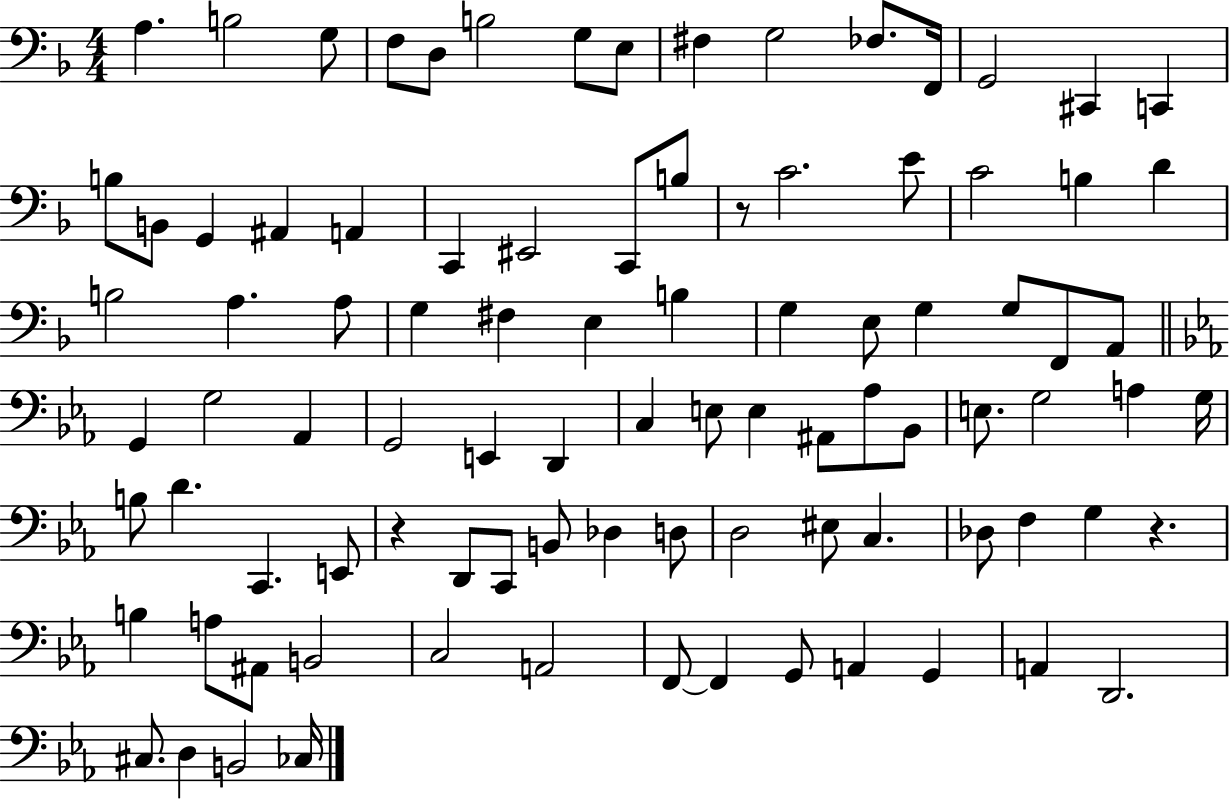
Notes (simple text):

A3/q. B3/h G3/e F3/e D3/e B3/h G3/e E3/e F#3/q G3/h Fb3/e. F2/s G2/h C#2/q C2/q B3/e B2/e G2/q A#2/q A2/q C2/q E#2/h C2/e B3/e R/e C4/h. E4/e C4/h B3/q D4/q B3/h A3/q. A3/e G3/q F#3/q E3/q B3/q G3/q E3/e G3/q G3/e F2/e A2/e G2/q G3/h Ab2/q G2/h E2/q D2/q C3/q E3/e E3/q A#2/e Ab3/e Bb2/e E3/e. G3/h A3/q G3/s B3/e D4/q. C2/q. E2/e R/q D2/e C2/e B2/e Db3/q D3/e D3/h E#3/e C3/q. Db3/e F3/q G3/q R/q. B3/q A3/e A#2/e B2/h C3/h A2/h F2/e F2/q G2/e A2/q G2/q A2/q D2/h. C#3/e. D3/q B2/h Cb3/s